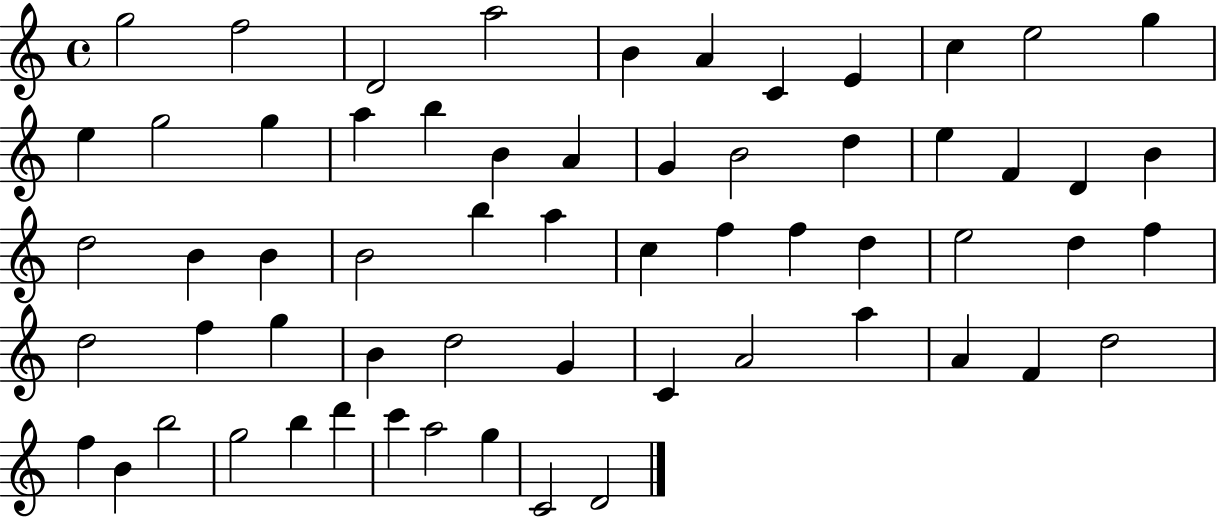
X:1
T:
M:C
L:1/8
K:C
g4 f4 | D4 a4 | B2 A2 C2 E2 | c2 e4 g2 |
e2 g4 g2 | a2 b2 B2 A2 | G2 B4 d2 | e2 F2 D2 B2 |
d4 B2 B2 | B4 b2 a2 | c2 f2 f2 d2 | e4 d2 f2 |
d4 f2 g2 | B2 d4 G2 | C2 A4 a2 | A2 F2 d4 |
f2 B2 b4 | g4 b2 d'2 | c'2 a4 g2 | C4 D4 |]